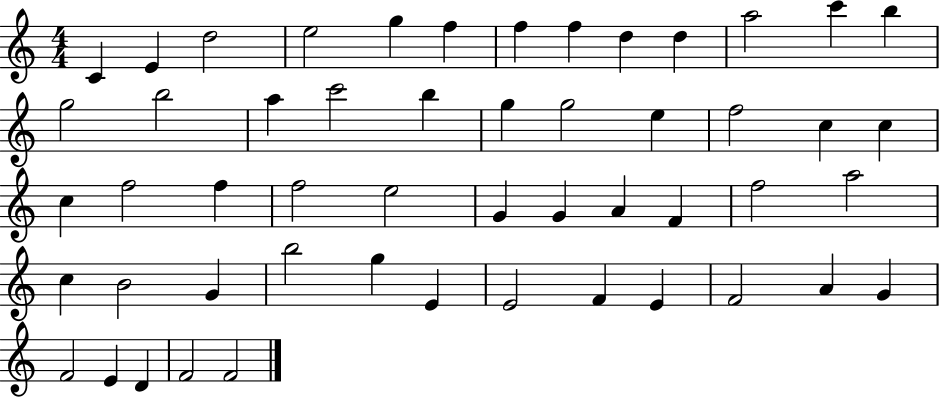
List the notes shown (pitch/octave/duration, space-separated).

C4/q E4/q D5/h E5/h G5/q F5/q F5/q F5/q D5/q D5/q A5/h C6/q B5/q G5/h B5/h A5/q C6/h B5/q G5/q G5/h E5/q F5/h C5/q C5/q C5/q F5/h F5/q F5/h E5/h G4/q G4/q A4/q F4/q F5/h A5/h C5/q B4/h G4/q B5/h G5/q E4/q E4/h F4/q E4/q F4/h A4/q G4/q F4/h E4/q D4/q F4/h F4/h